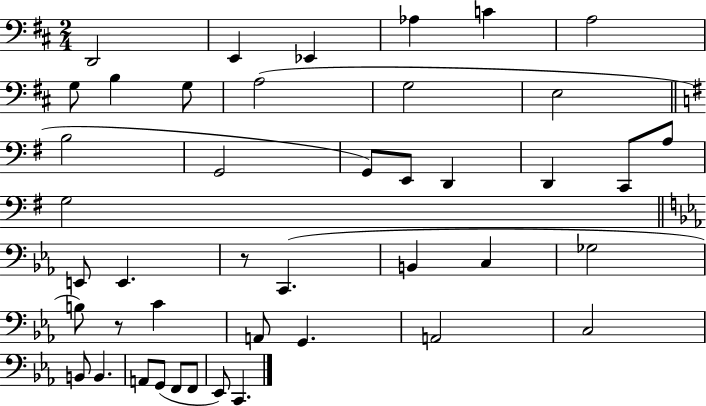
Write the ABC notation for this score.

X:1
T:
M:2/4
L:1/8
K:D clef=bass
D,,4 | E,,2 _E,,2 | _A,2 =C2 | A,4 |
G, B,2 G, | (A,4 | G,4 | E,4 ||
K:G clef=bass
B,4 | G,,4 | G,,) E,, D,,2 | D,,2 C,, A, |
G,4 ||
K:Eb clef=bass
=E,, =E,,3 | z (C,,3 | =B,,2 C,2 | _G,4 |
=B,) z C2 | =A,, G,,3 | =A,,4 | C,4 |
=B,, =B,,3 | =A,, (G,, F,, F,, | E,,) C,,3 |]